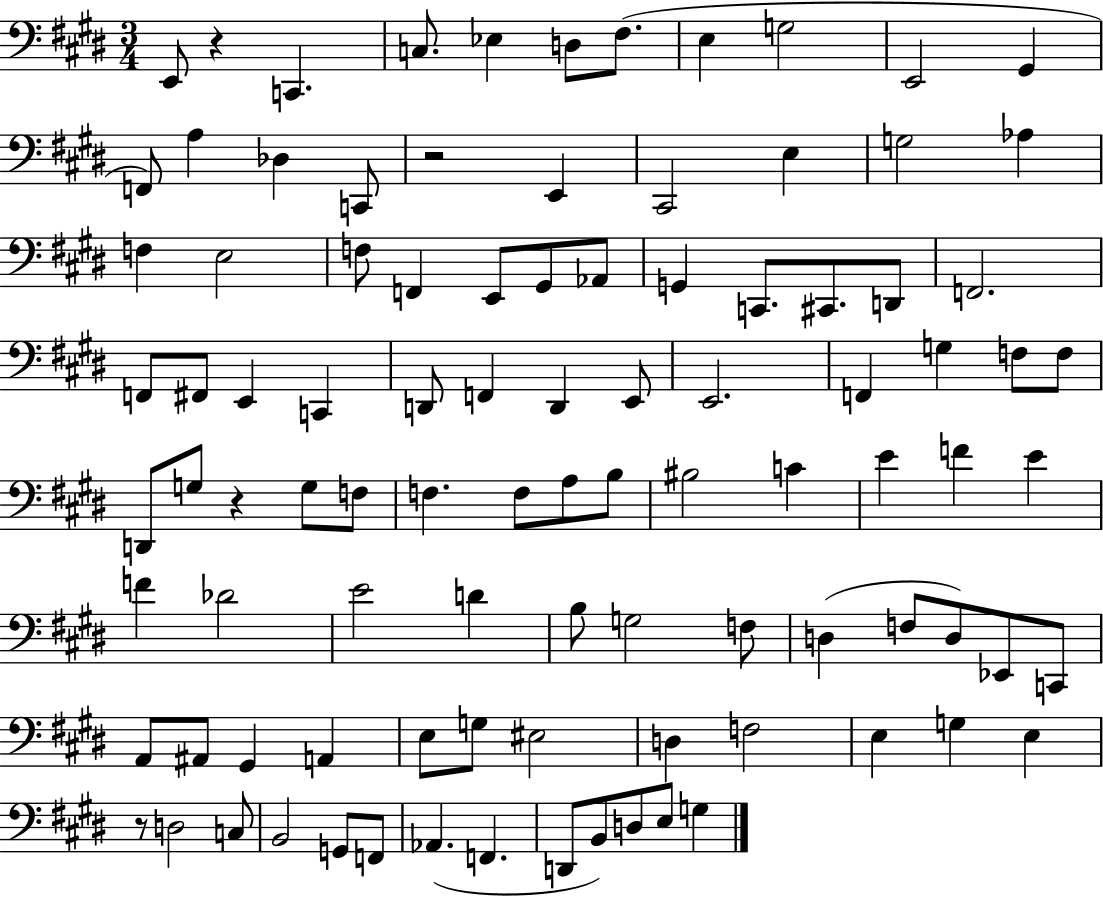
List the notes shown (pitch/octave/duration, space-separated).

E2/e R/q C2/q. C3/e. Eb3/q D3/e F#3/e. E3/q G3/h E2/h G#2/q F2/e A3/q Db3/q C2/e R/h E2/q C#2/h E3/q G3/h Ab3/q F3/q E3/h F3/e F2/q E2/e G#2/e Ab2/e G2/q C2/e. C#2/e. D2/e F2/h. F2/e F#2/e E2/q C2/q D2/e F2/q D2/q E2/e E2/h. F2/q G3/q F3/e F3/e D2/e G3/e R/q G3/e F3/e F3/q. F3/e A3/e B3/e B#3/h C4/q E4/q F4/q E4/q F4/q Db4/h E4/h D4/q B3/e G3/h F3/e D3/q F3/e D3/e Eb2/e C2/e A2/e A#2/e G#2/q A2/q E3/e G3/e E#3/h D3/q F3/h E3/q G3/q E3/q R/e D3/h C3/e B2/h G2/e F2/e Ab2/q. F2/q. D2/e B2/e D3/e E3/e G3/q